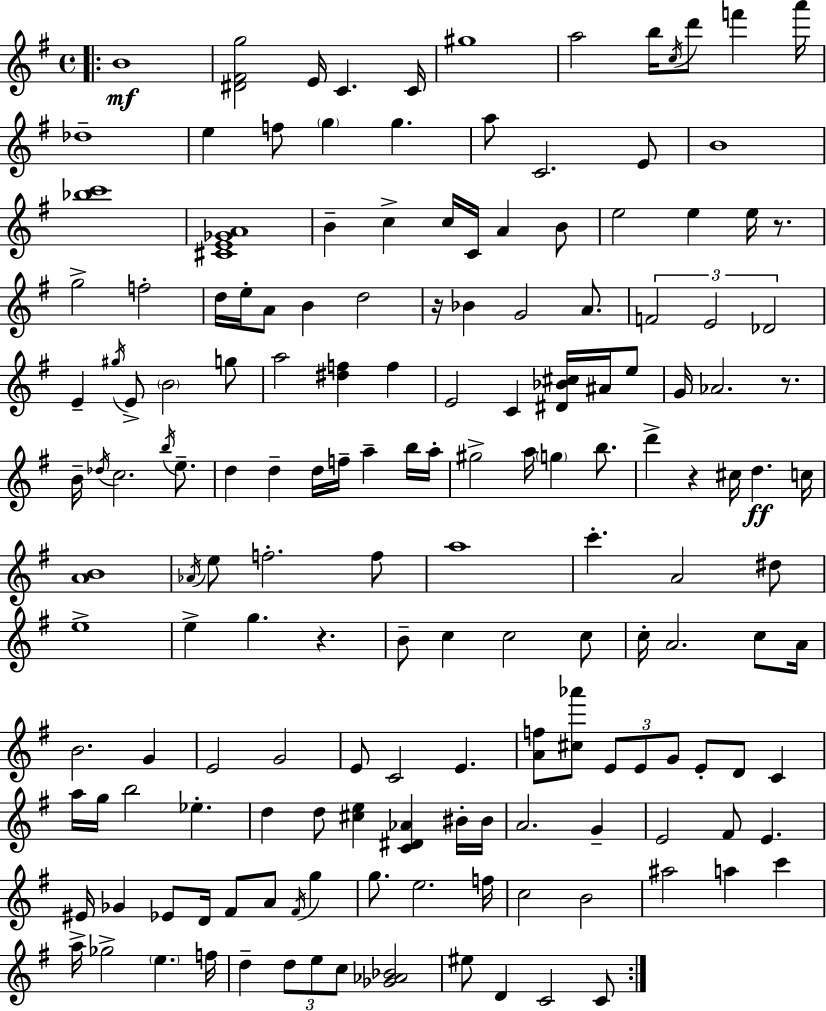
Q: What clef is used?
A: treble